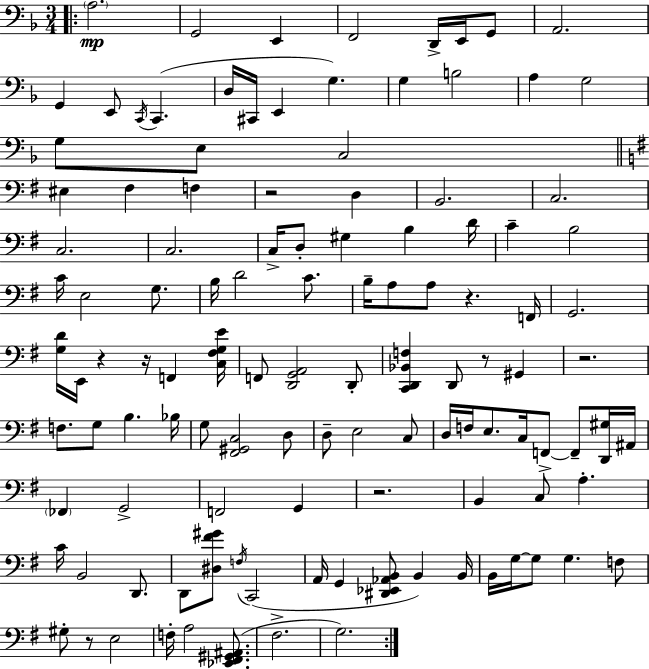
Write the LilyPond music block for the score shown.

{
  \clef bass
  \numericTimeSignature
  \time 3/4
  \key d \minor
  \repeat volta 2 { \bar ".|:" \parenthesize a2.\mp | g,2 e,4 | f,2 d,16-> e,16 g,8 | a,2. | \break g,4 e,8 \acciaccatura { c,16 }( c,4. | d16 cis,16 e,4 g4.) | g4 b2 | a4 g2 | \break g8 e8 c2 | \bar "||" \break \key g \major eis4 fis4 f4 | r2 d4 | b,2. | c2. | \break c2. | c2. | c16-> d8-. gis4 b4 d'16 | c'4-- b2 | \break c'16 e2 g8. | b16 d'2 c'8. | b16-- a8 a8 r4. f,16 | g,2. | \break <g d'>16 e,16 r4 r16 f,4 <c fis g e'>16 | f,8 <d, g, a,>2 d,8-. | <c, d, bes, f>4 d,8 r8 gis,4 | r2. | \break f8. g8 b4. bes16 | g8 <fis, gis, c>2 d8 | d8-- e2 c8 | d16 f16 e8. c16 f,8->~ f,8-- <d, gis>16 ais,16 | \break \parenthesize fes,4 g,2-> | f,2 g,4 | r2. | b,4 c8 a4.-. | \break c'16 b,2 d,8. | d,8 <dis fis' gis'>8 \acciaccatura { f16 } c,2( | a,16 g,4 <dis, ees, aes, b,>8 b,4) b,16 | b,16 g16~ g8 g4. f8 | \break gis8-. r8 e2 | f16-. a2 <ees, fis, gis, ais,>8.( | fis2.-> | g2.) | \break }
}